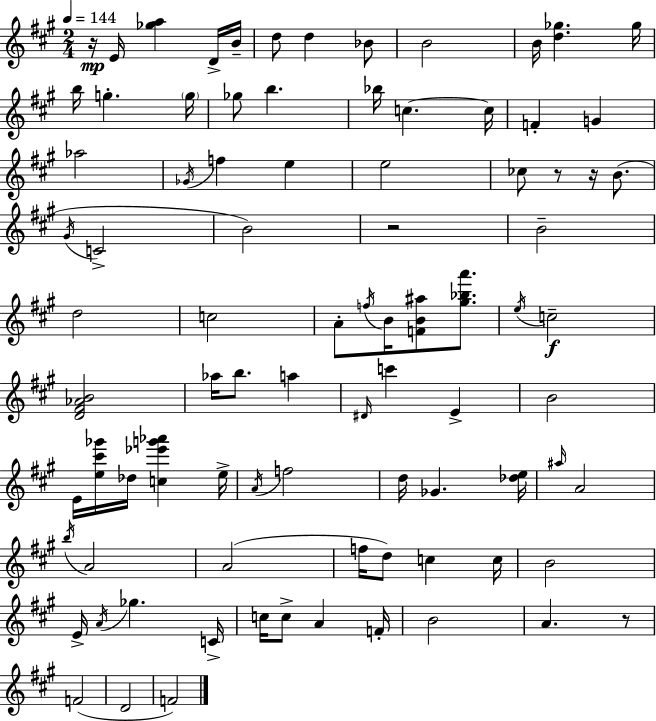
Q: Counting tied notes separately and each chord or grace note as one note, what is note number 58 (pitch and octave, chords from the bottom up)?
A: Gb4